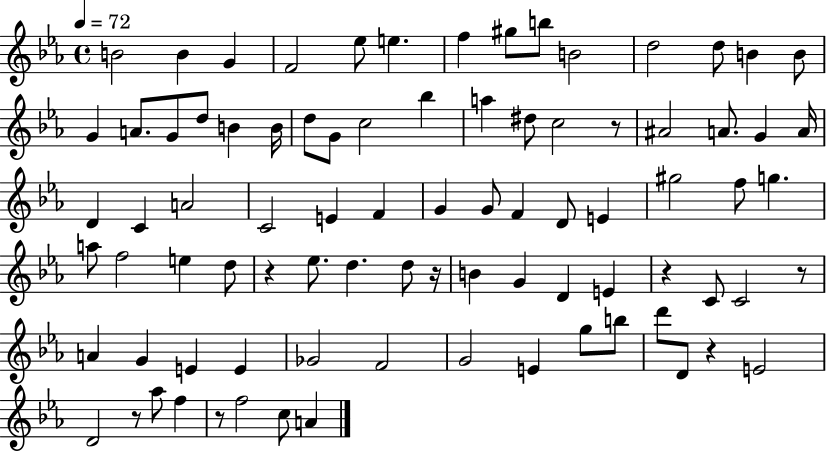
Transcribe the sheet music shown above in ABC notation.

X:1
T:
M:C
L:1/8
Q:1/4=72
K:Eb
=B4 =B2 G2 | F4 e =e3 | f2 ^g =b =B4 | d4 d =B2 =B |
G2 =A3/2 G d =B2 =B/2 | d G c4 b2 | =a2 ^d c4 z | ^A4 =A3/2 G2 =A/2 |
D2 C2 =A4 | C4 =E2 F2 | G2 G F2 D =E2 | ^g4 f =g3 |
=a f4 =e2 d | z2 e3/2 d3 d z/2 | =B2 G2 D2 =E2 | z2 C C4 z |
=A2 G2 =E2 =E2 | _G4 F4 | G4 =E2 g =b | d' D z2 =E4 |
D4 z a f2 | z f4 c =A2 |]